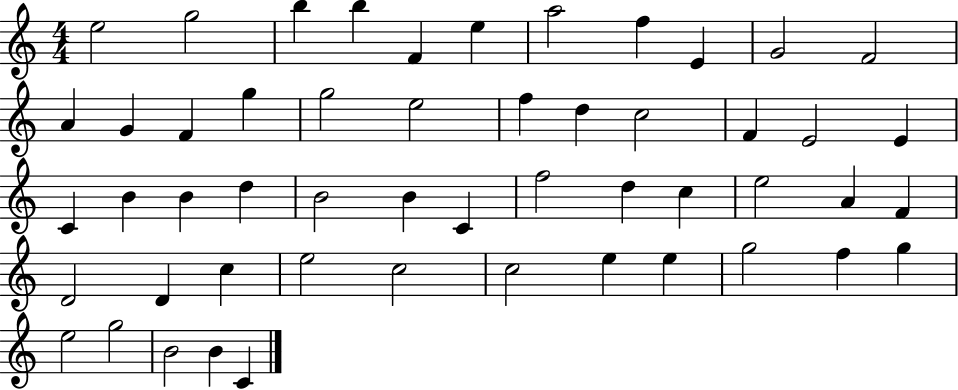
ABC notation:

X:1
T:
M:4/4
L:1/8
K:C
e4 g4 | b2 b2 F2 e2 | a4 f2 E2 | G4 F4 |
A2 G2 F2 g2 | g4 e4 | f2 d2 c4 | F2 E4 E2 |
C2 B2 B2 d2 | B4 B2 C2 | f4 d2 c2 | e4 A2 F2 |
D4 D2 c2 | e4 c4 | c4 e2 e2 | g4 f2 g2 |
e4 g4 | B4 B2 C2 |]